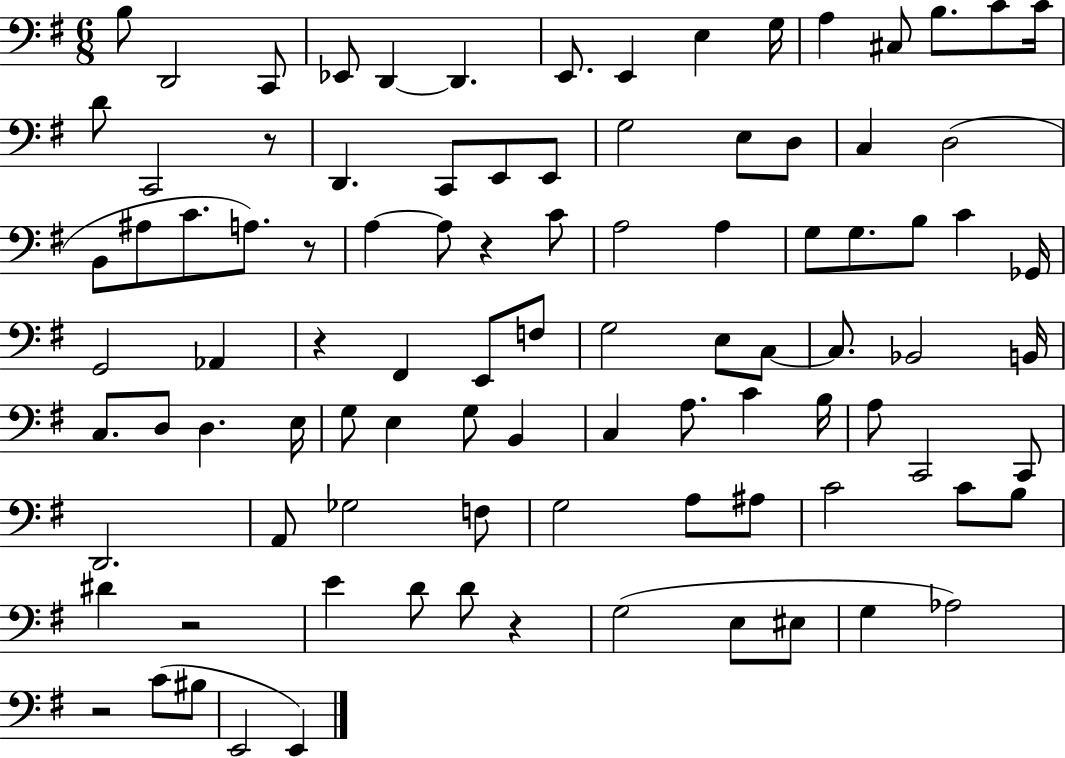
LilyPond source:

{
  \clef bass
  \numericTimeSignature
  \time 6/8
  \key g \major
  b8 d,2 c,8 | ees,8 d,4~ d,4. | e,8. e,4 e4 g16 | a4 cis8 b8. c'8 c'16 | \break d'8 c,2 r8 | d,4. c,8 e,8 e,8 | g2 e8 d8 | c4 d2( | \break b,8 ais8 c'8. a8.) r8 | a4~ a8 r4 c'8 | a2 a4 | g8 g8. b8 c'4 ges,16 | \break g,2 aes,4 | r4 fis,4 e,8 f8 | g2 e8 c8~ | c8. bes,2 b,16 | \break c8. d8 d4. e16 | g8 e4 g8 b,4 | c4 a8. c'4 b16 | a8 c,2 c,8 | \break d,2. | a,8 ges2 f8 | g2 a8 ais8 | c'2 c'8 b8 | \break dis'4 r2 | e'4 d'8 d'8 r4 | g2( e8 eis8 | g4 aes2) | \break r2 c'8( bis8 | e,2 e,4) | \bar "|."
}